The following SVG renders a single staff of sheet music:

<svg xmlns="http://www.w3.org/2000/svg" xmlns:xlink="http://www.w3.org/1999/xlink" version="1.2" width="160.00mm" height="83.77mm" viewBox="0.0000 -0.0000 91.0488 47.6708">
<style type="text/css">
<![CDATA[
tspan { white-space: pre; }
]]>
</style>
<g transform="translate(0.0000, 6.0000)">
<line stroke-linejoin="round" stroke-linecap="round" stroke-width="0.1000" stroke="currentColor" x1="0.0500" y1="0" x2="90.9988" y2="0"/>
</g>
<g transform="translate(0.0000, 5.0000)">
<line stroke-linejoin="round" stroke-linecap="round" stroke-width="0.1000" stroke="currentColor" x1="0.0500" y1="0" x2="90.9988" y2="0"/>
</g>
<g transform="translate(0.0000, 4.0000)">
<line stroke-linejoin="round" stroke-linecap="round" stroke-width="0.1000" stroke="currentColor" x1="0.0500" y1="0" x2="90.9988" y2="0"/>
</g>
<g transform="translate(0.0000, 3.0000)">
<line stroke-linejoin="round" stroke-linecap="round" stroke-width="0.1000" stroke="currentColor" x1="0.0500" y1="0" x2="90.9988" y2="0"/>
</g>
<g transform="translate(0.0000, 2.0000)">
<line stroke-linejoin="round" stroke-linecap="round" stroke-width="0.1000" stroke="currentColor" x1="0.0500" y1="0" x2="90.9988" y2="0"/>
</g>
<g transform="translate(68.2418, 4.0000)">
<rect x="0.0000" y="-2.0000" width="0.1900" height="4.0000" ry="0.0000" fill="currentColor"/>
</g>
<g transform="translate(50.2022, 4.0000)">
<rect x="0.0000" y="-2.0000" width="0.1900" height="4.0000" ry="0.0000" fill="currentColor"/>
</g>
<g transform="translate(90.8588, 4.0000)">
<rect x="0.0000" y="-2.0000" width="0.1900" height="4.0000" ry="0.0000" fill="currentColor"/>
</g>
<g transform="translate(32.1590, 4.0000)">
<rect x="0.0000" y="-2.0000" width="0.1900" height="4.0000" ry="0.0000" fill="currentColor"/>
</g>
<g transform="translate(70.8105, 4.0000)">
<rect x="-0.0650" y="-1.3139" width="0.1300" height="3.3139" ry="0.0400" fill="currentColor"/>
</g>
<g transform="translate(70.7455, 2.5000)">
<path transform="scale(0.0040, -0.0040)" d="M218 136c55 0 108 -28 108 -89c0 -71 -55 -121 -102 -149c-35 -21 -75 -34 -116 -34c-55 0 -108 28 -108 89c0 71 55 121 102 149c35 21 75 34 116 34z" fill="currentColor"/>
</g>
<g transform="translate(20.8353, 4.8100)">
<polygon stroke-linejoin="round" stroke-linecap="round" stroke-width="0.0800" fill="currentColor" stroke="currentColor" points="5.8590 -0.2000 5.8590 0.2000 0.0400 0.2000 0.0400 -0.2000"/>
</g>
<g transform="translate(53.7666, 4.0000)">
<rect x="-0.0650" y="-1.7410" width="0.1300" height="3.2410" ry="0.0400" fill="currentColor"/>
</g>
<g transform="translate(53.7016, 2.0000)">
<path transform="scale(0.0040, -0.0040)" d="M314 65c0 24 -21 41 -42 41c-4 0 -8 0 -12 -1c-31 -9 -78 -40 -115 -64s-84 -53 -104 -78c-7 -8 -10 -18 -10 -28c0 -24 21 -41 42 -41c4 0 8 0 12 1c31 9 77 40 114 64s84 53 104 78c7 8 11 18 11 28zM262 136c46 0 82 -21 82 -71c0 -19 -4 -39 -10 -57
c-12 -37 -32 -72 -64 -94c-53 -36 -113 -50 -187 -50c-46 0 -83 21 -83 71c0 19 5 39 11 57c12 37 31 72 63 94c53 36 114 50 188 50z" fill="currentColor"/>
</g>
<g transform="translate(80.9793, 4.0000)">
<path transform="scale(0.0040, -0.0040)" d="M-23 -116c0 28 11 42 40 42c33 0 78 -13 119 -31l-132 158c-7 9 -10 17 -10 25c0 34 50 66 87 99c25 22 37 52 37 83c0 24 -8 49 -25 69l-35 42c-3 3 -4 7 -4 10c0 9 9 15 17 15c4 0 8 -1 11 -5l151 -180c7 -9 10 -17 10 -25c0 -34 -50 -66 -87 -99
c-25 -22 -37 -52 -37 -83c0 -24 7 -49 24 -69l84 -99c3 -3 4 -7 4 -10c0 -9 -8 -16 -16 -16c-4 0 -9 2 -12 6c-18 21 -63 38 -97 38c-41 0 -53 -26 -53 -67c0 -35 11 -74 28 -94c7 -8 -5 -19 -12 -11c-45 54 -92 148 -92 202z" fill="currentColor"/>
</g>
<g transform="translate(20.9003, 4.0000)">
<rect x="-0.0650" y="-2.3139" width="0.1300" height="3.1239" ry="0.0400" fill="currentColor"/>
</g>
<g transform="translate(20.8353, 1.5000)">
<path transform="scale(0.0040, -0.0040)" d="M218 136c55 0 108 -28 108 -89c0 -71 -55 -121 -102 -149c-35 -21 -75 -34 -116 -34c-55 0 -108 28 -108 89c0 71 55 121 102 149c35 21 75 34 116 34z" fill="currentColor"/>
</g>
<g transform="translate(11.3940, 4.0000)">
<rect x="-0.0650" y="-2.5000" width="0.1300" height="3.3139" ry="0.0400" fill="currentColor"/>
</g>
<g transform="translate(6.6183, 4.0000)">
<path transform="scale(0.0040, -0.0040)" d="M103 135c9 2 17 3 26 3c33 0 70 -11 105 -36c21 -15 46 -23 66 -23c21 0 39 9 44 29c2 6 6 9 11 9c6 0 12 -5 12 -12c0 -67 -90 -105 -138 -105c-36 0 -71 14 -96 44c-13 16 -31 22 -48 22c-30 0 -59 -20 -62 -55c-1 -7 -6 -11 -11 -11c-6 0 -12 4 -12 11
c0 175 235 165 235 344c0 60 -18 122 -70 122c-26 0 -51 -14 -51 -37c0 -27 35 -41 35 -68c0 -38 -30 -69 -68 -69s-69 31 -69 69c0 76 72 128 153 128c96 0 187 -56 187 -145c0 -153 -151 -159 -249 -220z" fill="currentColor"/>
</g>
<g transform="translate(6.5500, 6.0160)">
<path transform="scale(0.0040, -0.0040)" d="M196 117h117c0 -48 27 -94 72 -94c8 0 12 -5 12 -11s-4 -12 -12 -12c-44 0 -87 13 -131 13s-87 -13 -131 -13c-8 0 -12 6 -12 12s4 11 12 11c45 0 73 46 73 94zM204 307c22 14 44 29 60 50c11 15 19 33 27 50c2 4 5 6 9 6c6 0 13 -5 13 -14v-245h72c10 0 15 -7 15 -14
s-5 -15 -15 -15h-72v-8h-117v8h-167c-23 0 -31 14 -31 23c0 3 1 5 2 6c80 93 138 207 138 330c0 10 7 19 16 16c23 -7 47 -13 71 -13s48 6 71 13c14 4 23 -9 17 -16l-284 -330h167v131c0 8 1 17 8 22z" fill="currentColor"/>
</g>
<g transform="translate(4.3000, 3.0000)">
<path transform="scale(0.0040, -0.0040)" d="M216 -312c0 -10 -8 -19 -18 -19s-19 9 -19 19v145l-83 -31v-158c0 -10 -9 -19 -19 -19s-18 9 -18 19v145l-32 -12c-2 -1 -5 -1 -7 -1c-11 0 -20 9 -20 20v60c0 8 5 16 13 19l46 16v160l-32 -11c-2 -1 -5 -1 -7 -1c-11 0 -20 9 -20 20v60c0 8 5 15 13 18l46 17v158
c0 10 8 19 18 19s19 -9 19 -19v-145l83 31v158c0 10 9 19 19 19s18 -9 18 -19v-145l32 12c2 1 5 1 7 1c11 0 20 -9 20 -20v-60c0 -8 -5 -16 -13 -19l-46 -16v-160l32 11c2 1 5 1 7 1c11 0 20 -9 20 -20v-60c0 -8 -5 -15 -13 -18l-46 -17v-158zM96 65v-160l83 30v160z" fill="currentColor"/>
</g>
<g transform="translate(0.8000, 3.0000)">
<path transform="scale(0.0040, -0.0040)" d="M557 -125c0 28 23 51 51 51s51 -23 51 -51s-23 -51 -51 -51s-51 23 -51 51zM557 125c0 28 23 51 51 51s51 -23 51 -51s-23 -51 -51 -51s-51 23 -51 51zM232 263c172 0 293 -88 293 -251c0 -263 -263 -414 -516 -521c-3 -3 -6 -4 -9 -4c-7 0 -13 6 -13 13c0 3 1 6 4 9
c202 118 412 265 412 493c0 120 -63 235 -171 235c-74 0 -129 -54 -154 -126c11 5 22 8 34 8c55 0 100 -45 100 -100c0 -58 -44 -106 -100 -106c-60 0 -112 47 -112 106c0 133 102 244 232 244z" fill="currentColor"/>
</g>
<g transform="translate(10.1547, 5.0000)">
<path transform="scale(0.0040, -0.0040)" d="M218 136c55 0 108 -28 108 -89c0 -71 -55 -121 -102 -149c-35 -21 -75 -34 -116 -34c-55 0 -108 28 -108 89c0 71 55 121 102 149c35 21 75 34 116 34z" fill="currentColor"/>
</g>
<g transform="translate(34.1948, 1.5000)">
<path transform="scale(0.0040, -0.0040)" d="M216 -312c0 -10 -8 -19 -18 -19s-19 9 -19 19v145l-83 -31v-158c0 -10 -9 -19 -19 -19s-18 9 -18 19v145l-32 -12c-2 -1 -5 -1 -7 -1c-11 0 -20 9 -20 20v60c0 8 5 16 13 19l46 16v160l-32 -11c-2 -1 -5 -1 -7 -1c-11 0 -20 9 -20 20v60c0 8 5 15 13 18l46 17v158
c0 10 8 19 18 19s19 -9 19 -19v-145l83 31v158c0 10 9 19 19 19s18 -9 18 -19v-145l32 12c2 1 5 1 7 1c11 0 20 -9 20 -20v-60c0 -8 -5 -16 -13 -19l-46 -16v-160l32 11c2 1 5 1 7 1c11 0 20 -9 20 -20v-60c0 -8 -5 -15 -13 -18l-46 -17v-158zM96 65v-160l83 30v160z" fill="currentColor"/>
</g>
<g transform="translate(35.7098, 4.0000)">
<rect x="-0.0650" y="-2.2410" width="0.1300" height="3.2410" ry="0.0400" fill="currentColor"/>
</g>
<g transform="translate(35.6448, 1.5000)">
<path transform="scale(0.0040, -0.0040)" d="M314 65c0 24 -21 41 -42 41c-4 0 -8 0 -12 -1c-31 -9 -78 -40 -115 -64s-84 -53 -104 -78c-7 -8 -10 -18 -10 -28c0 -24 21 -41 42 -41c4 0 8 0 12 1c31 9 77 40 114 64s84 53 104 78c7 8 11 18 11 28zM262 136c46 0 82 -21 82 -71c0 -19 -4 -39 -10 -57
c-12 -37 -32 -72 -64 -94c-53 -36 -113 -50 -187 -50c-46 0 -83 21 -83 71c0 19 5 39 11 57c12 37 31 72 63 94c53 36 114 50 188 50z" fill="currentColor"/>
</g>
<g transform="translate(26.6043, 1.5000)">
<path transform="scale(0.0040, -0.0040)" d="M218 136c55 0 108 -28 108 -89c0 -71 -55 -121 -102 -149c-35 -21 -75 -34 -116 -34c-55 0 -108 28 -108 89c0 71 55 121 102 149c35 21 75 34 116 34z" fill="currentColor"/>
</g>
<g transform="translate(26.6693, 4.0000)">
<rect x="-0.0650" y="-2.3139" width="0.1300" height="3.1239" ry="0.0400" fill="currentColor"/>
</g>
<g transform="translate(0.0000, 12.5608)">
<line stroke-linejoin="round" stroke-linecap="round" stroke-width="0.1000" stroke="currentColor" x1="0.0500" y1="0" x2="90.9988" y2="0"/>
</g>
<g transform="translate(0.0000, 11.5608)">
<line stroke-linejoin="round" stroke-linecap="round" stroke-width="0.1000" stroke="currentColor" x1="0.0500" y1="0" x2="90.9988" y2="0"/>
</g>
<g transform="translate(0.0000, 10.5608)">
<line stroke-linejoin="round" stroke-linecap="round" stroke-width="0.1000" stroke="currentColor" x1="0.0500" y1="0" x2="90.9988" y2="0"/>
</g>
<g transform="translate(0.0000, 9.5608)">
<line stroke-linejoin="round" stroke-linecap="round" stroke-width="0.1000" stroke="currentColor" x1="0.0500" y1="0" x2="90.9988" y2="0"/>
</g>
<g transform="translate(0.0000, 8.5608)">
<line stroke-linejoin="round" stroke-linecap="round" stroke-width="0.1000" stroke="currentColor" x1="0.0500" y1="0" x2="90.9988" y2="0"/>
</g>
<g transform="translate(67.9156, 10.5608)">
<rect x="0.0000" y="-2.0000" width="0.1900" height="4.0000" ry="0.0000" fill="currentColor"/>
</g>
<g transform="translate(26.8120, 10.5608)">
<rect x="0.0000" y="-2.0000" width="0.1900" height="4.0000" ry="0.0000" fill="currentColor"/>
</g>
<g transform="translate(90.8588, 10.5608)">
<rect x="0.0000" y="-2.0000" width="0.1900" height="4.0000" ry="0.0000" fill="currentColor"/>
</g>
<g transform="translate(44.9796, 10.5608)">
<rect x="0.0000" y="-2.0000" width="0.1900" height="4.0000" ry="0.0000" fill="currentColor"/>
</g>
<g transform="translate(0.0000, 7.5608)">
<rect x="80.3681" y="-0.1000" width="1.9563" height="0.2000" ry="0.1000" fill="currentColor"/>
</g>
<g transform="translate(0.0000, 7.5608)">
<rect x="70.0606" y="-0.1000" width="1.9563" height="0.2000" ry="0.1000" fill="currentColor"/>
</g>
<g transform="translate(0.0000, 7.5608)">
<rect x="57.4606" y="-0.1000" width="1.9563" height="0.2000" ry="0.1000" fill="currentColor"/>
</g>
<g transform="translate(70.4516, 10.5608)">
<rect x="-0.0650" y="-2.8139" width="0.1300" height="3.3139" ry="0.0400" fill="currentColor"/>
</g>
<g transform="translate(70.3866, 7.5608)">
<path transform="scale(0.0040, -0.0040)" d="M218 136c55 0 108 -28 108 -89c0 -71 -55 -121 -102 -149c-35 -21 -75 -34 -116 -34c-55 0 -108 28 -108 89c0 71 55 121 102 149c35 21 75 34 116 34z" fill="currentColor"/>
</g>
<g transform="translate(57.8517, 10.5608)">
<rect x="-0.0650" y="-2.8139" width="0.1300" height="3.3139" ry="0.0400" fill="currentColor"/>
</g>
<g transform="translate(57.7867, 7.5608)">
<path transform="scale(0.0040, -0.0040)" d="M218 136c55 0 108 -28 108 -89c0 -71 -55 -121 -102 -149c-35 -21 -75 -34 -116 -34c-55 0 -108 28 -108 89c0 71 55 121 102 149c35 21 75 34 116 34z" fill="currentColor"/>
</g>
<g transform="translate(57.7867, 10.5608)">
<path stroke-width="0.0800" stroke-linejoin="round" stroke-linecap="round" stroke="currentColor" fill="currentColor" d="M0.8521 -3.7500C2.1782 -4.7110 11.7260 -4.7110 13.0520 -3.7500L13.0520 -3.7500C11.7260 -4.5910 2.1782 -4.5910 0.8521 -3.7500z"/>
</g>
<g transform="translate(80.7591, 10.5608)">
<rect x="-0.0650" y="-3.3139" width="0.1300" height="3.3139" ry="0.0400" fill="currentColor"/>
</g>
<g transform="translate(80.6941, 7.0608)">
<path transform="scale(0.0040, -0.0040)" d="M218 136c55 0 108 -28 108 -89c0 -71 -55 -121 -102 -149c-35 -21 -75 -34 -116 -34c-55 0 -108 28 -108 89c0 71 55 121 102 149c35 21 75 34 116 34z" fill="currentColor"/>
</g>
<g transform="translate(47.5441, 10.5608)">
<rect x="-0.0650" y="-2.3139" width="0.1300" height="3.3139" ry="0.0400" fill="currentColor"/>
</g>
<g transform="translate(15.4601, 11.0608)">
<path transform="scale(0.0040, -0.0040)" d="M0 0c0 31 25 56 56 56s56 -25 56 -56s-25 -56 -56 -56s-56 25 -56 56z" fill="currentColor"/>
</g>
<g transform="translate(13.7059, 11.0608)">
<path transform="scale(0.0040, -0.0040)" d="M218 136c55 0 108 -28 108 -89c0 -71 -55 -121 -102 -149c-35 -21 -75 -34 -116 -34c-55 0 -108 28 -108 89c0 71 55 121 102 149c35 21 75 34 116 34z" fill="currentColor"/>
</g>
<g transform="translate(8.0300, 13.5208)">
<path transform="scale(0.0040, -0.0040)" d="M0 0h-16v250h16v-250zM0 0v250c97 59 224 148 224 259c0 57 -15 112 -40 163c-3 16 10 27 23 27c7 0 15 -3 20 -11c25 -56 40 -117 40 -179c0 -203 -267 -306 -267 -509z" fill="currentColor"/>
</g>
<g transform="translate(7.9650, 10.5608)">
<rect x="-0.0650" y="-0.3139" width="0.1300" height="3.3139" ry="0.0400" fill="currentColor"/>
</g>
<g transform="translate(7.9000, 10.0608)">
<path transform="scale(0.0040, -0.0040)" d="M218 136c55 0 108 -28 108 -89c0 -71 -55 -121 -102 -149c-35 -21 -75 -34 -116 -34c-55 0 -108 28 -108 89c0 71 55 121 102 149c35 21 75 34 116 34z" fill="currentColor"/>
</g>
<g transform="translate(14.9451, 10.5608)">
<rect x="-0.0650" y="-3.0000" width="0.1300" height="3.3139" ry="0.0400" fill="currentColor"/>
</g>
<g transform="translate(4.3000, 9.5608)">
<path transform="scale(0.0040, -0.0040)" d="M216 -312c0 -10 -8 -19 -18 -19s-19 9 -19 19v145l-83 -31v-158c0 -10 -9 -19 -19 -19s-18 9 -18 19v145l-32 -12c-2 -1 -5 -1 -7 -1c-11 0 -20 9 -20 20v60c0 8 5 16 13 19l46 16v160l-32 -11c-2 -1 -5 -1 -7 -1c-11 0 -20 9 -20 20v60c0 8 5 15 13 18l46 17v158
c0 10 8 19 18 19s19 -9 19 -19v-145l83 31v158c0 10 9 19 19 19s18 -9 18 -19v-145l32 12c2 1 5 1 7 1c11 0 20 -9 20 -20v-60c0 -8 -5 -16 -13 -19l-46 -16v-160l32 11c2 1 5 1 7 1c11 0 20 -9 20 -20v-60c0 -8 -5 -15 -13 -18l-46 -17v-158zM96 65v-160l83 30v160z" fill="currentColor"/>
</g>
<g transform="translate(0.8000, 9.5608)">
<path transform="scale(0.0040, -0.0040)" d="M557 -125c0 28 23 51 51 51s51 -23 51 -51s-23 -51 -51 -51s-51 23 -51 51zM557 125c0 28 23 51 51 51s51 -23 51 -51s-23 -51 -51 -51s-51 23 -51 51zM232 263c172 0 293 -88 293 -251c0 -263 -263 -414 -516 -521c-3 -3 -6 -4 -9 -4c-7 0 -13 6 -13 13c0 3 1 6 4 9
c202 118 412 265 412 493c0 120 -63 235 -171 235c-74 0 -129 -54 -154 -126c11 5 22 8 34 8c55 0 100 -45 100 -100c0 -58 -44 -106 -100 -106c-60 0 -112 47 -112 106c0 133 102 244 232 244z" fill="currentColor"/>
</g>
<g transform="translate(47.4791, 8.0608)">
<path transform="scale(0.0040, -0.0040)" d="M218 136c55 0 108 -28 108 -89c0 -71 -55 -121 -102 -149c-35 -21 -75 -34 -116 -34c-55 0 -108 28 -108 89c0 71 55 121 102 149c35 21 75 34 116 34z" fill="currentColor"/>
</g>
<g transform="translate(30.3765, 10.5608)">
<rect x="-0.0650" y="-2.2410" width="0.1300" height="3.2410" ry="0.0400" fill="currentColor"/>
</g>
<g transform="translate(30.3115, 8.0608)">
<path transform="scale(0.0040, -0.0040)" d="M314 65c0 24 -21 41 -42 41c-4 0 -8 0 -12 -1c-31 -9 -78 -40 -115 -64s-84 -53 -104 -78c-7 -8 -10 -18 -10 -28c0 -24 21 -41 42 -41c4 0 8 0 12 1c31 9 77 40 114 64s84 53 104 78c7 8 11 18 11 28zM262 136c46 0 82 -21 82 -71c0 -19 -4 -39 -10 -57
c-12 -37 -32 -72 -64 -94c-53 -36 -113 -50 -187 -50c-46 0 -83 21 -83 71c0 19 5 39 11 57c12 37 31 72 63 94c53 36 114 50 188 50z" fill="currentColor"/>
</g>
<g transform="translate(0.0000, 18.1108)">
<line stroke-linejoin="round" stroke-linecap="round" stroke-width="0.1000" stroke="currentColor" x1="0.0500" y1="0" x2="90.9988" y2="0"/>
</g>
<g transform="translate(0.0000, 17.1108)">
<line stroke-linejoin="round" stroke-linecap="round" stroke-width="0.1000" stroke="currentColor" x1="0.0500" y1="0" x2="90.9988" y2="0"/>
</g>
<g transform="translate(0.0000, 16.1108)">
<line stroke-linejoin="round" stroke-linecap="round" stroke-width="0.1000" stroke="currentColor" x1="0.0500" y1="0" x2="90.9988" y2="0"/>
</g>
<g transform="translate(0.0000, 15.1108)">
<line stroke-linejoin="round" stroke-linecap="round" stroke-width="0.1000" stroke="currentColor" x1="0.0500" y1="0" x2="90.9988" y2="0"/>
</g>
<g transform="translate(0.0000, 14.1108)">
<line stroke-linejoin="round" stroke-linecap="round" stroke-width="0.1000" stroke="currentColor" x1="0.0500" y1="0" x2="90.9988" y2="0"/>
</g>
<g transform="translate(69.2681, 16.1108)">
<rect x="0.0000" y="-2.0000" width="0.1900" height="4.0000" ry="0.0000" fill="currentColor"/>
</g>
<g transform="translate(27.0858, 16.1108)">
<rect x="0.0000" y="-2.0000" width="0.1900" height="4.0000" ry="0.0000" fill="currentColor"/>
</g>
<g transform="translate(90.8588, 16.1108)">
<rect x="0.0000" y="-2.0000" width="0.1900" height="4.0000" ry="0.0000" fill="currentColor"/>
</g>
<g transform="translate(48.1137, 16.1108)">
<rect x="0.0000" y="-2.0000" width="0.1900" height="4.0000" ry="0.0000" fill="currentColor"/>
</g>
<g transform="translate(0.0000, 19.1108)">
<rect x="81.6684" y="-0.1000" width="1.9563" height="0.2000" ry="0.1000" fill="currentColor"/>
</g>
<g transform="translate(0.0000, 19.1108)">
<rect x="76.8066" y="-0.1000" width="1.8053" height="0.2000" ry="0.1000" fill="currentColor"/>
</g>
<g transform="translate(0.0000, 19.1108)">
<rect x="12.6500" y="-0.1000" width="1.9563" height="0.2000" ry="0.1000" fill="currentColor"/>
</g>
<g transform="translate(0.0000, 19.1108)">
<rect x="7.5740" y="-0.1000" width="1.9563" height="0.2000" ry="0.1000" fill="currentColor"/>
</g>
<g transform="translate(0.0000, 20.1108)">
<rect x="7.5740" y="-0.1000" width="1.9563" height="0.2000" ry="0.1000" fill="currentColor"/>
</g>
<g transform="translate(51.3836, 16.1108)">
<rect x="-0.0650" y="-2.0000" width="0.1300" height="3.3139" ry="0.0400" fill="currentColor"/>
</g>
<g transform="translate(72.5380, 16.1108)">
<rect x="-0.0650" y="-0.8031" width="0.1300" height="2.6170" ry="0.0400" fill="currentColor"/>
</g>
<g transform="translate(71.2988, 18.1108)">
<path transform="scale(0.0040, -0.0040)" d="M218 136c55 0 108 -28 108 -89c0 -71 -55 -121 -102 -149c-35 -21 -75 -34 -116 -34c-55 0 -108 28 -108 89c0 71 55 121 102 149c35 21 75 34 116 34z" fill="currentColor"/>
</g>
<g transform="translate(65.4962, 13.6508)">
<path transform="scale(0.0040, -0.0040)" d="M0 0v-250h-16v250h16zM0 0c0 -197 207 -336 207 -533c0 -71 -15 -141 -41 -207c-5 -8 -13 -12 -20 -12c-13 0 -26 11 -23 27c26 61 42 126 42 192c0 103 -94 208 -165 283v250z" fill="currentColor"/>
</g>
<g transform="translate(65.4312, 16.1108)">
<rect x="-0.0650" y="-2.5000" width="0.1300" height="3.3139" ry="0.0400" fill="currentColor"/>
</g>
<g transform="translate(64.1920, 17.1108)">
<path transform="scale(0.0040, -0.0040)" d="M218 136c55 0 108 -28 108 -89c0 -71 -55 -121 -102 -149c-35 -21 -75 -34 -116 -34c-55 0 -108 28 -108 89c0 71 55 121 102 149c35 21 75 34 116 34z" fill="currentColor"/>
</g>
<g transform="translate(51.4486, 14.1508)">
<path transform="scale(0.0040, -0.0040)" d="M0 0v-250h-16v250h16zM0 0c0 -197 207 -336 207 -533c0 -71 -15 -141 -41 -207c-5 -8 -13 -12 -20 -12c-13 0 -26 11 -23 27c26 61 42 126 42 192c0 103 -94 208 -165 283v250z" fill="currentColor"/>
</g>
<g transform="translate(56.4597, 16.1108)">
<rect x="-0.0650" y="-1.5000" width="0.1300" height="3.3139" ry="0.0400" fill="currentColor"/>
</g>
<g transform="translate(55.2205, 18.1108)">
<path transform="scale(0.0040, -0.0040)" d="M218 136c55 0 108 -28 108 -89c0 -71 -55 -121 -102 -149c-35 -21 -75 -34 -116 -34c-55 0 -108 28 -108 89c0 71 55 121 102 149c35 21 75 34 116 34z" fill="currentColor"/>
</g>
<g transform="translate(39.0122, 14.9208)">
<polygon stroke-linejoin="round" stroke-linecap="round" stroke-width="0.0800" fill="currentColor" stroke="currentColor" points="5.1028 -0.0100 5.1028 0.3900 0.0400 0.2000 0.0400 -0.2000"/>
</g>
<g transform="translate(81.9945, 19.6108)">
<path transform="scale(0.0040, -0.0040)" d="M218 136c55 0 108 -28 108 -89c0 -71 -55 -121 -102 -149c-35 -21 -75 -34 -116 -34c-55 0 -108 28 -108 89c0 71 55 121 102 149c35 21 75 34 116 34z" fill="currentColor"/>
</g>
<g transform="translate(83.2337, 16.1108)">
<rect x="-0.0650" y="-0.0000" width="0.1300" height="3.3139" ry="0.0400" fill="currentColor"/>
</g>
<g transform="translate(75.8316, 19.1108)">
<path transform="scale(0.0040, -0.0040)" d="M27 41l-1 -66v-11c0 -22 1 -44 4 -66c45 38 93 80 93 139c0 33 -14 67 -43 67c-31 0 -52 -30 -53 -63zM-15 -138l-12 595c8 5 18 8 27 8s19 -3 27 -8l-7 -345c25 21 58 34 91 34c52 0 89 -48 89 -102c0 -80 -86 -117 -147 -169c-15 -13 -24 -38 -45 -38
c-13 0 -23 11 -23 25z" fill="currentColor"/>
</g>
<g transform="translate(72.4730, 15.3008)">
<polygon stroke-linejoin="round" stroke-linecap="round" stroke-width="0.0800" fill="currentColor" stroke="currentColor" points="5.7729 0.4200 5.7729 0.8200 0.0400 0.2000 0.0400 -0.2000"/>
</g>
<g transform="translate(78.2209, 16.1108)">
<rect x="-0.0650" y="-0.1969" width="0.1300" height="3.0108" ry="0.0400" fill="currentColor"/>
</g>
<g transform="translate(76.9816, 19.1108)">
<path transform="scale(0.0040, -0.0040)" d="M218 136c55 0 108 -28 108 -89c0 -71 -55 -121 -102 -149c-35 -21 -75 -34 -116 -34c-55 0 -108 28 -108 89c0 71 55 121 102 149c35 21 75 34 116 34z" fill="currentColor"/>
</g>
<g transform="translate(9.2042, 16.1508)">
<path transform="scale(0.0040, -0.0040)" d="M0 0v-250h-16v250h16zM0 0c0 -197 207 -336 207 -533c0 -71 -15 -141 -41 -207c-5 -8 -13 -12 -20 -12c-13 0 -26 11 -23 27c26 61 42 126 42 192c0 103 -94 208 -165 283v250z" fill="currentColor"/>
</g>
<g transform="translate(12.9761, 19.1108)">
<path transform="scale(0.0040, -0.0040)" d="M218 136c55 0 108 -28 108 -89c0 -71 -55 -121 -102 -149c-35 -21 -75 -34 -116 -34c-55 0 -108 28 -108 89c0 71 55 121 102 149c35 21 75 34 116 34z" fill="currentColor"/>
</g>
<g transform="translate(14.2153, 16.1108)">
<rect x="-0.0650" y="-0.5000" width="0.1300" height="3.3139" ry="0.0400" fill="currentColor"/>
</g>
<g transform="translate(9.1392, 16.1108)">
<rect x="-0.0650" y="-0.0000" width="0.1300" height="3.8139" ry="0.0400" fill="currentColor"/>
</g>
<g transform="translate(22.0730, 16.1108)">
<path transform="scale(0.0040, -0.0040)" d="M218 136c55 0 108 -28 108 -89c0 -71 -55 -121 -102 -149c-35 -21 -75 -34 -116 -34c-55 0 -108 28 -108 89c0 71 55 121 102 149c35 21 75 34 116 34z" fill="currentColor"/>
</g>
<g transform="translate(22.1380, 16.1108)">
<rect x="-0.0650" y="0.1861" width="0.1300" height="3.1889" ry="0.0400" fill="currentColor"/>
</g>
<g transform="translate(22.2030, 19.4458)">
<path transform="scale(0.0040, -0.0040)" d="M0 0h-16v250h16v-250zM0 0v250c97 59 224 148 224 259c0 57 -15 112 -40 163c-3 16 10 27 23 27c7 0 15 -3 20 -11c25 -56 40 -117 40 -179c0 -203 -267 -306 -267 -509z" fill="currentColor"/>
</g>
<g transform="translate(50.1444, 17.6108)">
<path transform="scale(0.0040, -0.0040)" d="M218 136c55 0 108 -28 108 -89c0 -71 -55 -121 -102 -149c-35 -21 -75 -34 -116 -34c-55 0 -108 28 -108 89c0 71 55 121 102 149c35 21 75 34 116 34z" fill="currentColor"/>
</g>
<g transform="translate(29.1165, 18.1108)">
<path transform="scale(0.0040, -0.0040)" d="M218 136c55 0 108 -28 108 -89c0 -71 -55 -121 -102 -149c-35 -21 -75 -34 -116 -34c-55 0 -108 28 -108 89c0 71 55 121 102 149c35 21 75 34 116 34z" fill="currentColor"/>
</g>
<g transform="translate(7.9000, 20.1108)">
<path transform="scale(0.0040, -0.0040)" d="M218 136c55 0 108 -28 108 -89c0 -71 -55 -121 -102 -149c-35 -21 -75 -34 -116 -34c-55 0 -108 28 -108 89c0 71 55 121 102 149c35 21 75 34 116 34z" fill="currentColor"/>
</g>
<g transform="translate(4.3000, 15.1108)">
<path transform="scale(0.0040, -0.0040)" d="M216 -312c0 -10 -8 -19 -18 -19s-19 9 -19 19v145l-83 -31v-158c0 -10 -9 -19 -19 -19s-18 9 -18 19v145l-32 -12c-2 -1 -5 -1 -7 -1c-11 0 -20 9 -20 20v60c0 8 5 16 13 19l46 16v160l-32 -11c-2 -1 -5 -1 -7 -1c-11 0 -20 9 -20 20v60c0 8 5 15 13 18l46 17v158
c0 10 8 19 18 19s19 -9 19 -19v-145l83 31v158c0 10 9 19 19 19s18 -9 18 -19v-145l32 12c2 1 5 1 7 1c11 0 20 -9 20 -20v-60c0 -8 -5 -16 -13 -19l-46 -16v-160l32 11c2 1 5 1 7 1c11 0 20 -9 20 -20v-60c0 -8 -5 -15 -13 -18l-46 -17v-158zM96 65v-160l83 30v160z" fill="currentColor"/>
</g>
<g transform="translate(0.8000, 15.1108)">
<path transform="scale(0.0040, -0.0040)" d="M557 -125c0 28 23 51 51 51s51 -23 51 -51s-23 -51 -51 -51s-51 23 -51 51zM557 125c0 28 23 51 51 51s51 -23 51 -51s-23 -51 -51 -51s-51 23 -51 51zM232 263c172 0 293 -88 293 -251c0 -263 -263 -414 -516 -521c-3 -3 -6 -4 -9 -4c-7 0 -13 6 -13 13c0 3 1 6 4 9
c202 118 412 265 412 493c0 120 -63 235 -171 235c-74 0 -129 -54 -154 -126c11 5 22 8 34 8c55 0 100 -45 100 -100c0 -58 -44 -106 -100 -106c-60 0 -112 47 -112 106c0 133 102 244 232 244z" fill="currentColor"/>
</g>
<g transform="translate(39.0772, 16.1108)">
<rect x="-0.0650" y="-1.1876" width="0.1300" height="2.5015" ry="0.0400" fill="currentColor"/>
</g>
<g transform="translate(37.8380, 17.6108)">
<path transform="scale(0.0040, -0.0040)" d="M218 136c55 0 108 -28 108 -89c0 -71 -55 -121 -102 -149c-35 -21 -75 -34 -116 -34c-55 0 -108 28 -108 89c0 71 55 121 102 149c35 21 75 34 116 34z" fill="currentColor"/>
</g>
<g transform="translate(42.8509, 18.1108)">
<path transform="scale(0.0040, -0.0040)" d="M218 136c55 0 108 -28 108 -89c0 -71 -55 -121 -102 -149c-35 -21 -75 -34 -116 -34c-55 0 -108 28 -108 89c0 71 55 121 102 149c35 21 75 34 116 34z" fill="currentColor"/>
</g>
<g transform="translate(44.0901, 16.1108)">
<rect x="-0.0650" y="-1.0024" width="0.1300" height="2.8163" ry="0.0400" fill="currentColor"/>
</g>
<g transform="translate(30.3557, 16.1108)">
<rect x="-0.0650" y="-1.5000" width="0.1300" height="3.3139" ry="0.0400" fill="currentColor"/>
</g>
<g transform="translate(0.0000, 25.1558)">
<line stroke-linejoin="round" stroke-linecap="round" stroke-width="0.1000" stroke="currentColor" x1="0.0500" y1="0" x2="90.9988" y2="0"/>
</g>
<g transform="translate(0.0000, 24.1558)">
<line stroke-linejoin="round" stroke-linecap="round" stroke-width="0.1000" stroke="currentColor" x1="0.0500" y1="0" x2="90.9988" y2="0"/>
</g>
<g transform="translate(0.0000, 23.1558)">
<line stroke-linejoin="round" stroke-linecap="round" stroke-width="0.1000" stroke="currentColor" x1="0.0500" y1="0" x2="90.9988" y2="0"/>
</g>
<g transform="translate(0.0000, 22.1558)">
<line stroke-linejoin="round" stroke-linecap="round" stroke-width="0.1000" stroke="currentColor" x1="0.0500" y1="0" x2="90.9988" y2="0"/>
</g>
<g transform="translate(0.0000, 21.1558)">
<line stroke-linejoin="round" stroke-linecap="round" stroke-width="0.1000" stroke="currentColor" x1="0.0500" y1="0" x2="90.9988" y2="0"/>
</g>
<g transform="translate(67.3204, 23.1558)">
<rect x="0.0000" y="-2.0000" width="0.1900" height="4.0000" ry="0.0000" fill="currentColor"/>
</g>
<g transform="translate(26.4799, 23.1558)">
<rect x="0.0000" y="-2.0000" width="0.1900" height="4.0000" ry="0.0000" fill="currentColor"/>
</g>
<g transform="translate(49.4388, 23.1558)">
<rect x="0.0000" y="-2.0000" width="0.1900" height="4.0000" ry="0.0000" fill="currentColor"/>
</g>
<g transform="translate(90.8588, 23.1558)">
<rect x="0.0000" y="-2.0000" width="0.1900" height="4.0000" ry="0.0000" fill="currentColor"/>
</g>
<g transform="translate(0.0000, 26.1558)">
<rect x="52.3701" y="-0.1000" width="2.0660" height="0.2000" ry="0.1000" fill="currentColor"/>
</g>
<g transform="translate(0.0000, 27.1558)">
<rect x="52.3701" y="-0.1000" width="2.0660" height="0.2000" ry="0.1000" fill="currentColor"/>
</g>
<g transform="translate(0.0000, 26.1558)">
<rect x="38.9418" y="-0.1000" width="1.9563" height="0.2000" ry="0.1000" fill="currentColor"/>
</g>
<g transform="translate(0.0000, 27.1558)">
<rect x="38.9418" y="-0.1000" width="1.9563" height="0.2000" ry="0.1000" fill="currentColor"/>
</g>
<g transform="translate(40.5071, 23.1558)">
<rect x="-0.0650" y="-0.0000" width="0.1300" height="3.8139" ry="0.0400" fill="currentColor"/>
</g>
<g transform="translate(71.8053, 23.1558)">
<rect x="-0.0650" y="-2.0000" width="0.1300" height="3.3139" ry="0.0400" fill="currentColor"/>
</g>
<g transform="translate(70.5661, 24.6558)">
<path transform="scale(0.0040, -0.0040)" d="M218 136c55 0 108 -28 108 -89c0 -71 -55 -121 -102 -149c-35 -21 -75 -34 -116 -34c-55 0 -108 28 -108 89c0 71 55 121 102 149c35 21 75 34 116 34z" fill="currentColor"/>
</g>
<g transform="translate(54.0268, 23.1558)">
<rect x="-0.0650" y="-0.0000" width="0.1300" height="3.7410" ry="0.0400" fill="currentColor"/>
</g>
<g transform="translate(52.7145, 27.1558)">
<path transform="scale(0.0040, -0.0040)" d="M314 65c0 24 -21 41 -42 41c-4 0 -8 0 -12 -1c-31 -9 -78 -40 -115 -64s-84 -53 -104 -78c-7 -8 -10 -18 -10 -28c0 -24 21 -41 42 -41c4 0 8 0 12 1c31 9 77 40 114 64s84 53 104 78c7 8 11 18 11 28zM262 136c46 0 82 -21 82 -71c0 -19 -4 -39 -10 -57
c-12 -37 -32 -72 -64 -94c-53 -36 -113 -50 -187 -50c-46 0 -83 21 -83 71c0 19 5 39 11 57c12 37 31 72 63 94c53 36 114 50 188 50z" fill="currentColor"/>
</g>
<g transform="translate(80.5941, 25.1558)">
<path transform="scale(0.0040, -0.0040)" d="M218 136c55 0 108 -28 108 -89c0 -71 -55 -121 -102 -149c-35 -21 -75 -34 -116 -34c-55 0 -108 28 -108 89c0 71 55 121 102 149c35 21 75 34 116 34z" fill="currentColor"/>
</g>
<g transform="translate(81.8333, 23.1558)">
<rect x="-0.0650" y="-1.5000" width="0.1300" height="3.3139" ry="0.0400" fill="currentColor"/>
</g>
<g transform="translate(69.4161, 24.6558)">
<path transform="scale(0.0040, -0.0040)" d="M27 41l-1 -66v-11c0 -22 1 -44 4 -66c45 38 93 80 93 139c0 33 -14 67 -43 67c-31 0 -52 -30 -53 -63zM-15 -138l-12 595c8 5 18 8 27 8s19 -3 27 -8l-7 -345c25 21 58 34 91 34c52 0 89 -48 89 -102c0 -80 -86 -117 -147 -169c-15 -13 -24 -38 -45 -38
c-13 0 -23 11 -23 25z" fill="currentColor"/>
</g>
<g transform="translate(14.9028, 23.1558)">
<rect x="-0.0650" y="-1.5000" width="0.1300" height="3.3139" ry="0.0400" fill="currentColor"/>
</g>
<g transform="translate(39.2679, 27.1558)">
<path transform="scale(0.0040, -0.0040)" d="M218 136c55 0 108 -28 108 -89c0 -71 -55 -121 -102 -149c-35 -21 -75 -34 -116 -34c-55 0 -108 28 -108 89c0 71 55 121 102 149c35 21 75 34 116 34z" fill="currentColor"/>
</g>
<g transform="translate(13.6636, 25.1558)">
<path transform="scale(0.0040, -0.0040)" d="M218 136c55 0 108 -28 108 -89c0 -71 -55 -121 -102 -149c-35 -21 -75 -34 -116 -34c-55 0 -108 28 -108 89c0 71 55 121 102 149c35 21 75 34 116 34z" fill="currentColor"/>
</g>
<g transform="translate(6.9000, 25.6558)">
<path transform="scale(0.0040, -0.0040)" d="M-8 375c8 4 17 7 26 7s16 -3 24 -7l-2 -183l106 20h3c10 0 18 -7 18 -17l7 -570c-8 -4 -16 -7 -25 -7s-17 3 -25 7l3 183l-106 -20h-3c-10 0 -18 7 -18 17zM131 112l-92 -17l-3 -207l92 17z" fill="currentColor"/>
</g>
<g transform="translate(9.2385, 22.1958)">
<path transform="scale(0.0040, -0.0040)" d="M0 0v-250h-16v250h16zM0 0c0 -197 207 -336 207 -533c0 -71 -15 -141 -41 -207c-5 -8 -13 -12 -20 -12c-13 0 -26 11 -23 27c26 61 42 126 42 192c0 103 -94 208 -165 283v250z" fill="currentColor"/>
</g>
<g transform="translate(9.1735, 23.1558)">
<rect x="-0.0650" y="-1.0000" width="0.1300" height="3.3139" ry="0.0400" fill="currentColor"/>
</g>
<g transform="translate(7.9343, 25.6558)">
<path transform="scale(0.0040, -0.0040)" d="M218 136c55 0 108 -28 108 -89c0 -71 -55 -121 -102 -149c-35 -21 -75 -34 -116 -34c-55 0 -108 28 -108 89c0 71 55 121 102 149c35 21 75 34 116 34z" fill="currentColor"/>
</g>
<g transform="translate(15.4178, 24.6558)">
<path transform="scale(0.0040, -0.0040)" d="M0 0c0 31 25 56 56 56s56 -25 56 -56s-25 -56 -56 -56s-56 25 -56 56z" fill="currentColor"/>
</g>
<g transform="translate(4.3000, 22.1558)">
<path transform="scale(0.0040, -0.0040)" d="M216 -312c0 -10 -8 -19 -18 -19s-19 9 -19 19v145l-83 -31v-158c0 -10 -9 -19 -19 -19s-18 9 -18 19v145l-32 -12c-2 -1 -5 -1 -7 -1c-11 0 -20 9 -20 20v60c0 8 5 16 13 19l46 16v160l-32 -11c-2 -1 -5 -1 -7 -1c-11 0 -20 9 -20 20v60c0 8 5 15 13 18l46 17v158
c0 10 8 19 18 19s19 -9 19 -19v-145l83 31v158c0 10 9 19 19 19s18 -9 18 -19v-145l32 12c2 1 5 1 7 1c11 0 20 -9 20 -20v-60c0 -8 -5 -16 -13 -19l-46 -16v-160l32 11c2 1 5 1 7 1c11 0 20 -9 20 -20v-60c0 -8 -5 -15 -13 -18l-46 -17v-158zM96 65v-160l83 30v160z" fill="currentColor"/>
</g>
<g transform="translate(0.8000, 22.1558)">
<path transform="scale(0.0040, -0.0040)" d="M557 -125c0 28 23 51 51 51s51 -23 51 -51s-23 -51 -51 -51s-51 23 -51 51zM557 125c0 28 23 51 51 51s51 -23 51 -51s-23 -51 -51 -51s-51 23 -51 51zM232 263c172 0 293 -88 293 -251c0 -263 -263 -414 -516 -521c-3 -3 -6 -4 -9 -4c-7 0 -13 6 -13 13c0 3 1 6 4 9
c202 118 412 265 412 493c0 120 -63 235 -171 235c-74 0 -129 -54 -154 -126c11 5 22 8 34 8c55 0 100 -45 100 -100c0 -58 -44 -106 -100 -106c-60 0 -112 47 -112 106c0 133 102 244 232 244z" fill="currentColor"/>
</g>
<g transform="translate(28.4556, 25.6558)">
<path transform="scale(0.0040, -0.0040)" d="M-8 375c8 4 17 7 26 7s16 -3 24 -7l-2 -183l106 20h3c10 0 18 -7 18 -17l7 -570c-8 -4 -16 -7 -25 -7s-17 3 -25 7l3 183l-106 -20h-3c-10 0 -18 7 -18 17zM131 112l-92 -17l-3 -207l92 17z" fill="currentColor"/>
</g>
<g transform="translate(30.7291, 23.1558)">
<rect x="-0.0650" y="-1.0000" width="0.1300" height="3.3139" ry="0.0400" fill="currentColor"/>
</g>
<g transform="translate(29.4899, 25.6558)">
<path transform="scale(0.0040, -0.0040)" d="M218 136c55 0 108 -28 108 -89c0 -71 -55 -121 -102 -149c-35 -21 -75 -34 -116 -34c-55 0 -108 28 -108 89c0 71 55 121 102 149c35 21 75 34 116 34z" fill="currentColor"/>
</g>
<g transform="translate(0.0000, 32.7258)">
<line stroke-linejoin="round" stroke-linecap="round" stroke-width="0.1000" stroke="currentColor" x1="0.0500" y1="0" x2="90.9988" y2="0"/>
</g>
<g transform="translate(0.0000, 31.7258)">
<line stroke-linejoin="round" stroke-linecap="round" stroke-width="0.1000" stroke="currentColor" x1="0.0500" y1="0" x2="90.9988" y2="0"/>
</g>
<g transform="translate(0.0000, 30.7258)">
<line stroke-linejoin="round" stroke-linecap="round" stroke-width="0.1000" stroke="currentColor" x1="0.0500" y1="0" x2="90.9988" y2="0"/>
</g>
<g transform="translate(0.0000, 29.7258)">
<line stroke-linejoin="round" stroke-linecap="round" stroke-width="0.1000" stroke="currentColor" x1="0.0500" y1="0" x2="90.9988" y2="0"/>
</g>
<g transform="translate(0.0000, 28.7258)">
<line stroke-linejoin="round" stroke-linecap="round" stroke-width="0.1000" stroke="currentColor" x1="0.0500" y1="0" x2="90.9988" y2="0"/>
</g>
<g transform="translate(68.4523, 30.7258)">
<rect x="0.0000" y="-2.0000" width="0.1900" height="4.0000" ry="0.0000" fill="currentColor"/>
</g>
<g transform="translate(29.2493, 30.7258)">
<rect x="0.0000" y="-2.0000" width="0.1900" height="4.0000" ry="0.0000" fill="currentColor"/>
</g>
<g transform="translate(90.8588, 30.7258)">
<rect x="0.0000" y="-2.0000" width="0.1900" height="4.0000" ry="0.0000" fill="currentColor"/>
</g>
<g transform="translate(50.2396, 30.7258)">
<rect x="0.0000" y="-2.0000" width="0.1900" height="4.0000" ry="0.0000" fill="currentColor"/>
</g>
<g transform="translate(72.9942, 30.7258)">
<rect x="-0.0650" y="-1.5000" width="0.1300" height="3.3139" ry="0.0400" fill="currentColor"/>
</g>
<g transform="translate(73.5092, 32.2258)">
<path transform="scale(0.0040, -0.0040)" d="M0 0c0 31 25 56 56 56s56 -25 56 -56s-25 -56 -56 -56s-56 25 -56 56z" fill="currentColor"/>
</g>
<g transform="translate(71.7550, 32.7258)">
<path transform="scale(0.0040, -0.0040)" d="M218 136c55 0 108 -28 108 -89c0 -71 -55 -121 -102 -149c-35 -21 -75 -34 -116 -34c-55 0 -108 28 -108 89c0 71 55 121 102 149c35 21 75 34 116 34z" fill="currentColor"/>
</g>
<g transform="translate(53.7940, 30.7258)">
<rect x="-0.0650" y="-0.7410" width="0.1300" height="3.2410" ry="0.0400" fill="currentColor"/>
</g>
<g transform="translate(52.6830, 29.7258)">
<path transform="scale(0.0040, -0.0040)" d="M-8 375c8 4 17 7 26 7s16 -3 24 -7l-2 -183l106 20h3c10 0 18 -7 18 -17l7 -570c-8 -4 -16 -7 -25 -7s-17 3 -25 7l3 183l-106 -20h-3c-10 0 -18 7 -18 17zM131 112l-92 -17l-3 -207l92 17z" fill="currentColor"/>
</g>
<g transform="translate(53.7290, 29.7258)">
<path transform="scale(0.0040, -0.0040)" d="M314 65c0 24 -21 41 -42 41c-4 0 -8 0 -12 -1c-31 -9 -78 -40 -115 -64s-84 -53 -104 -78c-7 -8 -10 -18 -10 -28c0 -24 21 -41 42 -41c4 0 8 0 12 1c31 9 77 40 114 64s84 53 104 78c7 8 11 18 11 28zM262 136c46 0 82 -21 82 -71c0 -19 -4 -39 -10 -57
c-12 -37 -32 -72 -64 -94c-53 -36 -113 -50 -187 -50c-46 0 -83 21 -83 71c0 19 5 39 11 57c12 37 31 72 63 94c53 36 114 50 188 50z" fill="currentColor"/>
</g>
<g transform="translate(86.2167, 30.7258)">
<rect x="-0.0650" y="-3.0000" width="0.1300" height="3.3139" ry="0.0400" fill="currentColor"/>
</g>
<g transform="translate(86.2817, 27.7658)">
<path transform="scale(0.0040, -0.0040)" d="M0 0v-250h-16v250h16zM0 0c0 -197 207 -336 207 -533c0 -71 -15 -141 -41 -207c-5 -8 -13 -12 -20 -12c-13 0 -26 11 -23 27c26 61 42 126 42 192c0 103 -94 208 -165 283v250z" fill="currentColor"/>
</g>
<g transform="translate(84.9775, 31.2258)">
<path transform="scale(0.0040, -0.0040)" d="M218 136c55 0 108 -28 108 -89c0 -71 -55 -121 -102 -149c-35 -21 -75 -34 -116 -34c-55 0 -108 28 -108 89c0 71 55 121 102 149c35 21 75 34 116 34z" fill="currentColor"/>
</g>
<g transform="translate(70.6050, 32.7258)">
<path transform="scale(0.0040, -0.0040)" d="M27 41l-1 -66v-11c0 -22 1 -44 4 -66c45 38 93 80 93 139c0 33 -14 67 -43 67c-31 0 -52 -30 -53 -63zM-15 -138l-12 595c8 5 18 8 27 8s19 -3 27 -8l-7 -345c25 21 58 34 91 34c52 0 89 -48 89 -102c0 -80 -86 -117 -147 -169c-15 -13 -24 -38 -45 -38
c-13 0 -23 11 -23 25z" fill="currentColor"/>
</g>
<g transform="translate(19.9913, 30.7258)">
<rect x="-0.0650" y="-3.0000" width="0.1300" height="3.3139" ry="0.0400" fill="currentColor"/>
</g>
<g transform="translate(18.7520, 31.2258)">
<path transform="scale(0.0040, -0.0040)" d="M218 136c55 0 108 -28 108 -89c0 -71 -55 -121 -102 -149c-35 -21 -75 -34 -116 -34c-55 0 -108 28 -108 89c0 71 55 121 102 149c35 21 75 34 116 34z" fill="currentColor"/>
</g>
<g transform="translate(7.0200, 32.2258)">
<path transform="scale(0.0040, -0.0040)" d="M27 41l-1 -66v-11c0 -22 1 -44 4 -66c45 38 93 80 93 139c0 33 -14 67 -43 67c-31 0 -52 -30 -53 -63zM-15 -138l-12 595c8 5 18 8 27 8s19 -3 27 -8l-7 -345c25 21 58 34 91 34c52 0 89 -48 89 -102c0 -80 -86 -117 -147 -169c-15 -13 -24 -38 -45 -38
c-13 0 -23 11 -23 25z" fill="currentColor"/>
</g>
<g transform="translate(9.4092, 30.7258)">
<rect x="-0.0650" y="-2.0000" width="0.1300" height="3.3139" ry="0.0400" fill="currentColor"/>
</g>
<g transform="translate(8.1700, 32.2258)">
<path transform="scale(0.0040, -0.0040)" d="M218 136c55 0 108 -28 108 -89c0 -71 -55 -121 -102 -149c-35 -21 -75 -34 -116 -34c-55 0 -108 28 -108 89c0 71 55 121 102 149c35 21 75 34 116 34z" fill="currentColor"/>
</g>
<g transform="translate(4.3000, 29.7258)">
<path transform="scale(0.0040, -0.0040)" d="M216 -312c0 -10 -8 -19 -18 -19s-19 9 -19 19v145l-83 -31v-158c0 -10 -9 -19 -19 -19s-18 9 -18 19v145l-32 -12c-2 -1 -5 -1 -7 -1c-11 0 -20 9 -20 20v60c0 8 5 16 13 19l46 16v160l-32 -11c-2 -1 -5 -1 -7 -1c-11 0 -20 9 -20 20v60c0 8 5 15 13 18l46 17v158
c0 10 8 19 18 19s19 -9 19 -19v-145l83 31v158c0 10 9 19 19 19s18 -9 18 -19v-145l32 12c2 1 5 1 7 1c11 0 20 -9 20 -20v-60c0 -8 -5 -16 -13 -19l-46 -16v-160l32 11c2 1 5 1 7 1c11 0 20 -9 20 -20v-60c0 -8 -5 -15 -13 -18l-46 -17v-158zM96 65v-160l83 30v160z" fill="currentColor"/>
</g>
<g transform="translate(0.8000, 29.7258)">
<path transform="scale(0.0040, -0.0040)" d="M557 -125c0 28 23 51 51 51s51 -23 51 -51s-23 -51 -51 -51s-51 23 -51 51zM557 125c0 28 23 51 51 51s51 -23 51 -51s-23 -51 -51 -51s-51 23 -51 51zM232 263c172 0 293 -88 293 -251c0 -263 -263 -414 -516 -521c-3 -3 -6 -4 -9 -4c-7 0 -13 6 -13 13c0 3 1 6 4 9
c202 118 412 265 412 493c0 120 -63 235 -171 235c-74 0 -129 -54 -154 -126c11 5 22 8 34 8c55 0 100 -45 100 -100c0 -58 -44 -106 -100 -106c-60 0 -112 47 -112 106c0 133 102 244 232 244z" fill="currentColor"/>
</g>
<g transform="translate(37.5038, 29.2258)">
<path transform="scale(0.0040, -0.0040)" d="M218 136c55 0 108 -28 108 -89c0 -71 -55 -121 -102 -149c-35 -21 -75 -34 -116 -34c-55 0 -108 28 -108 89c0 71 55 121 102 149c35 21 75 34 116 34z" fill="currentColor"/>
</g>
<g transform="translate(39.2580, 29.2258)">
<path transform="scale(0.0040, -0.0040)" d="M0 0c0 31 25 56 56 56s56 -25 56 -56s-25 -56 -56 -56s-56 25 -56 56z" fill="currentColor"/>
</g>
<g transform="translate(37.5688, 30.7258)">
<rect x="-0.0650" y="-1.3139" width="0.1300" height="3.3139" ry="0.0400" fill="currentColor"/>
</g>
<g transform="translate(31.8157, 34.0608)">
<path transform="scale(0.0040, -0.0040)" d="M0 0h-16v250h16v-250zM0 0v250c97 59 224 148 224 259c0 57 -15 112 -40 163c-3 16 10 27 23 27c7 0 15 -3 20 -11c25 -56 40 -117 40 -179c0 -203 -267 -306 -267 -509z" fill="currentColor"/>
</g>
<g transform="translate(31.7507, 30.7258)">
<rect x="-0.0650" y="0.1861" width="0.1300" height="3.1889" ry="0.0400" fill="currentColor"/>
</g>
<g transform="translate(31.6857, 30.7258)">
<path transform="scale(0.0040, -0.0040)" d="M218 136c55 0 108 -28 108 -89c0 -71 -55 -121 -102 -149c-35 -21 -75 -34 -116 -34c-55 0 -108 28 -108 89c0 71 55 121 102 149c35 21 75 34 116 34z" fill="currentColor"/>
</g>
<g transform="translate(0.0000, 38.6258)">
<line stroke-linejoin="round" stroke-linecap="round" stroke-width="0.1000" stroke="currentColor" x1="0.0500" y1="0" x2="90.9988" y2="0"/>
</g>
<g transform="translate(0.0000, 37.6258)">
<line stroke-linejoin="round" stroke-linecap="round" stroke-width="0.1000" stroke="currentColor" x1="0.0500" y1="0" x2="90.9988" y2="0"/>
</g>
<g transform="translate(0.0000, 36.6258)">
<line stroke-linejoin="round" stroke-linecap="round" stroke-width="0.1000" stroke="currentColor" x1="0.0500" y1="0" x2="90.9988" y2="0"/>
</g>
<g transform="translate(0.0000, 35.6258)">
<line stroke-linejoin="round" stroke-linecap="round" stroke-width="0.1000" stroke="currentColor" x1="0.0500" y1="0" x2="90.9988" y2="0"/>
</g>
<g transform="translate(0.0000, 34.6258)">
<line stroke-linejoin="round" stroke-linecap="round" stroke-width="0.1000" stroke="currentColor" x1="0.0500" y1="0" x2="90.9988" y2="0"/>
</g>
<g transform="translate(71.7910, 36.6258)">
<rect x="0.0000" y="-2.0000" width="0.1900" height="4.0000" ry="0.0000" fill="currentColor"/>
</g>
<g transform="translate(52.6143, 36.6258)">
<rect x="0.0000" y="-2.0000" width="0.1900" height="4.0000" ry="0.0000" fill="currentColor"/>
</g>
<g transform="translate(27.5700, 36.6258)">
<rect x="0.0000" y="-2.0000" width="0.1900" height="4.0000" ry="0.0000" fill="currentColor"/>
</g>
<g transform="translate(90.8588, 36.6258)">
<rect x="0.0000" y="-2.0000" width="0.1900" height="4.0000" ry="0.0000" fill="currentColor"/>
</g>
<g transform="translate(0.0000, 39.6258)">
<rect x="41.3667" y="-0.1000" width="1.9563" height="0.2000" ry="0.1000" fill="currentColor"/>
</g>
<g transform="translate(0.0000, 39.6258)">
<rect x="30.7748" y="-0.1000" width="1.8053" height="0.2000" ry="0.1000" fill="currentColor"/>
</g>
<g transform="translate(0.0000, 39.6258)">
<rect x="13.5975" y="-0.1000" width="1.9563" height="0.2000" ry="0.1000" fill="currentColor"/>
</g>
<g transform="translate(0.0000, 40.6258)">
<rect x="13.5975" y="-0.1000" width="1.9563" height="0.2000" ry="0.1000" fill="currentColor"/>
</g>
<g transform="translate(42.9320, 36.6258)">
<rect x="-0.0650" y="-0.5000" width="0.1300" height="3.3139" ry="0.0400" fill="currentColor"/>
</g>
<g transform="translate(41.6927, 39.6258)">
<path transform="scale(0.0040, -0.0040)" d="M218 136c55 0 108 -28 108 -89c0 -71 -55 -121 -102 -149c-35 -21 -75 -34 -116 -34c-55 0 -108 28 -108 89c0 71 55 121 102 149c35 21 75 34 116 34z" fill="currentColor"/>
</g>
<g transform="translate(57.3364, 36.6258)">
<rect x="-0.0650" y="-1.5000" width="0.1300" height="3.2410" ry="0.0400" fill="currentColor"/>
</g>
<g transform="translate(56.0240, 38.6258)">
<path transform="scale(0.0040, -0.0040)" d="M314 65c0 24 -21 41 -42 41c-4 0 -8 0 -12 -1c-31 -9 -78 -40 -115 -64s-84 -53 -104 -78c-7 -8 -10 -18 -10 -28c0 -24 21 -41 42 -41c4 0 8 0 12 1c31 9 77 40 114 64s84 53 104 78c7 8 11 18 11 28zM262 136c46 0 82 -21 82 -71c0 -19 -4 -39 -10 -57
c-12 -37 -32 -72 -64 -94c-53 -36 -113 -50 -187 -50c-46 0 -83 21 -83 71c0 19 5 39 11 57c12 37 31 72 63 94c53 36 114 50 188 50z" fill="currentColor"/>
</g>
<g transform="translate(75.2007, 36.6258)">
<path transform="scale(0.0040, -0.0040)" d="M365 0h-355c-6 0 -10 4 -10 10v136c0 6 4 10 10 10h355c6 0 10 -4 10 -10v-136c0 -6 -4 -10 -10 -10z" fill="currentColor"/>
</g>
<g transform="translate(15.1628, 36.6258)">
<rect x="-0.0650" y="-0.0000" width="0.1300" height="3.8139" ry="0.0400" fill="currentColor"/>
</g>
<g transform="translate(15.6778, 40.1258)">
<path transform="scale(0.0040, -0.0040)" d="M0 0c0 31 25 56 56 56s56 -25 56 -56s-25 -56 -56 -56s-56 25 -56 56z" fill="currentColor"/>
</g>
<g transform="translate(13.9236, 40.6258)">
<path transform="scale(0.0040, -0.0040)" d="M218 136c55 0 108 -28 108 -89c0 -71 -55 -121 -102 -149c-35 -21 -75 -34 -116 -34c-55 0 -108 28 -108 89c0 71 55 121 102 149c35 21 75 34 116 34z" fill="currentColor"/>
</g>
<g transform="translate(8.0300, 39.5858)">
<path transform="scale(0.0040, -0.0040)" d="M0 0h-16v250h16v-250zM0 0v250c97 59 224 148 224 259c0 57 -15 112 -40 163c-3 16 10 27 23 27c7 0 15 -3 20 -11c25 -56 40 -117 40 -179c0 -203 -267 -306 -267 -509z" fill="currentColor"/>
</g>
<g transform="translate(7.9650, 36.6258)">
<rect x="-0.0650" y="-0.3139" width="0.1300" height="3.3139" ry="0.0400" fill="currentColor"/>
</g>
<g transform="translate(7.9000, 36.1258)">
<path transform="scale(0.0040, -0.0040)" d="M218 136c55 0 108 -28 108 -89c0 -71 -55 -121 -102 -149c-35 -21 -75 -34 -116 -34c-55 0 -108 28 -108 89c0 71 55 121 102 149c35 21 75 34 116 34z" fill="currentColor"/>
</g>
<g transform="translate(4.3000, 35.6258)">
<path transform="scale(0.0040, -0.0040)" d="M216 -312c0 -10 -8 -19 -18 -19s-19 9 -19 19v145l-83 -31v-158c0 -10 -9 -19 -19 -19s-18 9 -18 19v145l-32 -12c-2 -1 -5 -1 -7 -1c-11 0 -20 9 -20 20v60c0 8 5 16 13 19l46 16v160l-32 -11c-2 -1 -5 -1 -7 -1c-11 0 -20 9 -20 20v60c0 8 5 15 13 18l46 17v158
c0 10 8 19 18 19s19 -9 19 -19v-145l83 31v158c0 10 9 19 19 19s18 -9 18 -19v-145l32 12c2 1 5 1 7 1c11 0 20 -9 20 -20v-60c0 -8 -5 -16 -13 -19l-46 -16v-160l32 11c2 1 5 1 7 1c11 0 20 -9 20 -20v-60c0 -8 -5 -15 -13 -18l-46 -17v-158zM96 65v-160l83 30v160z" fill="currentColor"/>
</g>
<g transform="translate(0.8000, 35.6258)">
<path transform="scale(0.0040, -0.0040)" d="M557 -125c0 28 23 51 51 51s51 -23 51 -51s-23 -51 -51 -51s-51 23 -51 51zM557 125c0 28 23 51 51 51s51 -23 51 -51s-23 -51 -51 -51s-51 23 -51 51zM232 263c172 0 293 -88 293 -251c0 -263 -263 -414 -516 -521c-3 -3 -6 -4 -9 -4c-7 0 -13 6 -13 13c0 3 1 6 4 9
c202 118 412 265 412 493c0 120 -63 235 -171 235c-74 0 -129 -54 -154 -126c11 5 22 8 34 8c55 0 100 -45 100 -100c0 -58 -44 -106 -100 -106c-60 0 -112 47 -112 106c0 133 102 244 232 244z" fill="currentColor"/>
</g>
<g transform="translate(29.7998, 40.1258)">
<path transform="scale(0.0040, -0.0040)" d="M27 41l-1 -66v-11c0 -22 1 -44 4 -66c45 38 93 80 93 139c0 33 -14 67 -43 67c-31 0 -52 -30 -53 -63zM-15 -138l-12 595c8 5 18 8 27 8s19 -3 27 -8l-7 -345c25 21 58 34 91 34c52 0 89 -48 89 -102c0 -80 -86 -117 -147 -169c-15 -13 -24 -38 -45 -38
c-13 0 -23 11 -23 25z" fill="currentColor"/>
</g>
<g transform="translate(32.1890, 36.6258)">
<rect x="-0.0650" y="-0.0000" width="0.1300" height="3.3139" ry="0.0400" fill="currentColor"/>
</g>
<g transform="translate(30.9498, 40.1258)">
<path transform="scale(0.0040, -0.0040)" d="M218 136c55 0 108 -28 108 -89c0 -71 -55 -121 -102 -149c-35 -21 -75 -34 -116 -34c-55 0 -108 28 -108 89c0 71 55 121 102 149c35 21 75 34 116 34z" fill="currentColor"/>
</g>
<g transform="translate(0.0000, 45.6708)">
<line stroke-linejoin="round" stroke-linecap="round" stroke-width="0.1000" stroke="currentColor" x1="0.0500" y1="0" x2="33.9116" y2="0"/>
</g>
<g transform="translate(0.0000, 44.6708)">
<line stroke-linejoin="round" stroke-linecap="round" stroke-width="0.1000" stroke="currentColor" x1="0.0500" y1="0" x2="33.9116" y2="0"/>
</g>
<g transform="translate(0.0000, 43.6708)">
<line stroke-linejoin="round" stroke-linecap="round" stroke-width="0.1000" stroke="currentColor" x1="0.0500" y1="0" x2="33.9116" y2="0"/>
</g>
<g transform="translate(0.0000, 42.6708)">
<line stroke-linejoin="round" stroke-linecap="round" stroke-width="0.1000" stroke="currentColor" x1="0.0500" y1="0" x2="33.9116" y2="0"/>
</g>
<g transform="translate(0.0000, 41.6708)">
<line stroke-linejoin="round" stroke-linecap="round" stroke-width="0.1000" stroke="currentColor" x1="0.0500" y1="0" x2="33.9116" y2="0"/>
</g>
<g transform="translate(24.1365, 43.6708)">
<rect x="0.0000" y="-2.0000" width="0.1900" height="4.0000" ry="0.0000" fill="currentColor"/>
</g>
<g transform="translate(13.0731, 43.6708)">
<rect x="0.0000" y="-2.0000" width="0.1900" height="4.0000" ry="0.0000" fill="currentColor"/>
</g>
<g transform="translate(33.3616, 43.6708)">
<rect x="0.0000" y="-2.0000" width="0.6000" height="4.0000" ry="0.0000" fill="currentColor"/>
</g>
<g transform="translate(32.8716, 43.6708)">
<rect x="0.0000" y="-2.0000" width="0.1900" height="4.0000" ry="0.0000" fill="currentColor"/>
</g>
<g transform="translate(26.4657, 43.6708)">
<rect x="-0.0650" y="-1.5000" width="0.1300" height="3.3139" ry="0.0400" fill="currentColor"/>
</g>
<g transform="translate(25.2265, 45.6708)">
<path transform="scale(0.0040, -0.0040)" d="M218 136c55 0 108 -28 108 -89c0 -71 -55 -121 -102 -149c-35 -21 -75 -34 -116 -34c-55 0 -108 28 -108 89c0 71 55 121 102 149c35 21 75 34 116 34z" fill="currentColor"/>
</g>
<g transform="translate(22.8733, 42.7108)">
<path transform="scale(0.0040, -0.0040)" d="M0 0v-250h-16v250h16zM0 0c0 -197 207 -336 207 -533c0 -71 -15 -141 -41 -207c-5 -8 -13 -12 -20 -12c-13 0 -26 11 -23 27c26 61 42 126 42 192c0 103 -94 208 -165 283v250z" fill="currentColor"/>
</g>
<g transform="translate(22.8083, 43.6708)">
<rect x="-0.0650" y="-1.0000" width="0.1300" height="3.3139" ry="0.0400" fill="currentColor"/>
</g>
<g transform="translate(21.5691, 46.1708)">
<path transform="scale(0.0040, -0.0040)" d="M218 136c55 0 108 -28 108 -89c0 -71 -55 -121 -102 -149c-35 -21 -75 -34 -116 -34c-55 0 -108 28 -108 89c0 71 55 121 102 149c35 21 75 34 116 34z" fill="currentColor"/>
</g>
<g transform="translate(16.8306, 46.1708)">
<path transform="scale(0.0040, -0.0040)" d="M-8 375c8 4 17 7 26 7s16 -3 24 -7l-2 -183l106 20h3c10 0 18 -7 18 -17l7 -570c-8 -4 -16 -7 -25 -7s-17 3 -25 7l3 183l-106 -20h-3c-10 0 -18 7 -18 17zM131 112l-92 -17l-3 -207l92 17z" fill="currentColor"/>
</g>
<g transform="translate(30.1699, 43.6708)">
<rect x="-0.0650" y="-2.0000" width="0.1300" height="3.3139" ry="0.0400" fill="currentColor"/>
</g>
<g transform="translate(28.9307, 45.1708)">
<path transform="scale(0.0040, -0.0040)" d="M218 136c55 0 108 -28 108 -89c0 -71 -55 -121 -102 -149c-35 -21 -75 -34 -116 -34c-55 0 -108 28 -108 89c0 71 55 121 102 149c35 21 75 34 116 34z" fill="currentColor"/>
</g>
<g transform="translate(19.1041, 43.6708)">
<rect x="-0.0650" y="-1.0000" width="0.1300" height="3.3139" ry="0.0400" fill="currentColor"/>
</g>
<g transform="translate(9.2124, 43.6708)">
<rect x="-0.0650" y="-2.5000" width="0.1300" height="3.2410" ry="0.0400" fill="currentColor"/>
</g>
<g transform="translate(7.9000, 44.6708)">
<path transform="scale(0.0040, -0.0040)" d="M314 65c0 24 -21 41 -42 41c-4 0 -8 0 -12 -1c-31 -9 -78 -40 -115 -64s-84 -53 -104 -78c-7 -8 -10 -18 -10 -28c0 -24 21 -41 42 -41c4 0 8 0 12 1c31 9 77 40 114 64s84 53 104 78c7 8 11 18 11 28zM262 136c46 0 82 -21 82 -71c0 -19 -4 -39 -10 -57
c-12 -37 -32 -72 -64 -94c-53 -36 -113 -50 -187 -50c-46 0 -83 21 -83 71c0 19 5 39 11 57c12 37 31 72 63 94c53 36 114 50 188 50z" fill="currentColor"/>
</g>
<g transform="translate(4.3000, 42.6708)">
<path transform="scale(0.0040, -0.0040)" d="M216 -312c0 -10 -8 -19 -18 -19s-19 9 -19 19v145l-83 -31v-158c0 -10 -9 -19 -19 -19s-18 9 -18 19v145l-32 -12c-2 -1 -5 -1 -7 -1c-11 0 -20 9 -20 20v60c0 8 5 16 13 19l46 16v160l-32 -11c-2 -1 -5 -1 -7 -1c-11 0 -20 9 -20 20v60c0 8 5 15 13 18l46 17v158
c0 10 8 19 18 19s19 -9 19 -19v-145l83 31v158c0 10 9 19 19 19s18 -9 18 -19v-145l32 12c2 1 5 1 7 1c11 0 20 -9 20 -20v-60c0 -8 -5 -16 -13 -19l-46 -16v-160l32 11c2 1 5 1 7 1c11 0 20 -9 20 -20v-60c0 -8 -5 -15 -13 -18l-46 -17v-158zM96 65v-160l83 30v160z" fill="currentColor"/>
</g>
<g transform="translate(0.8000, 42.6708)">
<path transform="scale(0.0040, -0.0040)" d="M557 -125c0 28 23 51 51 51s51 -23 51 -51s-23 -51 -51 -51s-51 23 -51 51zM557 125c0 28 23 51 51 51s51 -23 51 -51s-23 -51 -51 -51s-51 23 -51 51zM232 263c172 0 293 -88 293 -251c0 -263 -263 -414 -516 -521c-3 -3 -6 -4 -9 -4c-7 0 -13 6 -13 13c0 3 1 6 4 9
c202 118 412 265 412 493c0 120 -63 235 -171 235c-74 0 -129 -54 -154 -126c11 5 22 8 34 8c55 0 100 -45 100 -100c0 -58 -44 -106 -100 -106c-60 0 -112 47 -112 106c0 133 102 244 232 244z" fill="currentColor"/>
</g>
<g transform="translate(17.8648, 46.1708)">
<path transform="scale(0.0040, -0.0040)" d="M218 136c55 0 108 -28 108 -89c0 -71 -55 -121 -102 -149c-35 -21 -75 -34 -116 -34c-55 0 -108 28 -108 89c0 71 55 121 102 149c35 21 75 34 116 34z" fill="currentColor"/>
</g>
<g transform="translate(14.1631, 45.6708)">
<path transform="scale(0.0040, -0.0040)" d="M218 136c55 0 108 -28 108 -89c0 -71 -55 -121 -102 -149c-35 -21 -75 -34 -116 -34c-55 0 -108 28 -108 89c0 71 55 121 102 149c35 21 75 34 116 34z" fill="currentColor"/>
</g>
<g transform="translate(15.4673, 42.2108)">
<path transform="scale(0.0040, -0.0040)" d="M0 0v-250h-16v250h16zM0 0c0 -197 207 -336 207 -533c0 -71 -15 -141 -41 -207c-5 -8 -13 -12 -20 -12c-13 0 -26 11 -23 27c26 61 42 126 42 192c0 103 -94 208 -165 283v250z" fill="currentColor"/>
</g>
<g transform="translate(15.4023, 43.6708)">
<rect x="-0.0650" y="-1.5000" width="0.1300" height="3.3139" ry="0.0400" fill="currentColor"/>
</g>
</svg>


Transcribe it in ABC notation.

X:1
T:
M:2/4
L:1/8
K:G clef=bass
B,,2 B, B, | ^B,4 | A,4 | G,2 z2 |
E, C,3 | B,4 | B,2 C2- | C2 D2 |
C,, E,,2 D, | G,,2 A,, G,, | A,, G,,2 B,, | G,, _E,, D,,2 |
=F,, G,,3 | =F,,2 C,,2 | C,,4 | _A,,2 G,,2 |
_A,,2 C,2 | D, G,3 | =F,4 | _G,,3 C, |
E, C,,3 | _D,,2 E,,2 | G,,4 | z4 |
B,,4 | G,, =F,,2 =F,, | G,,2 A,,2 |]